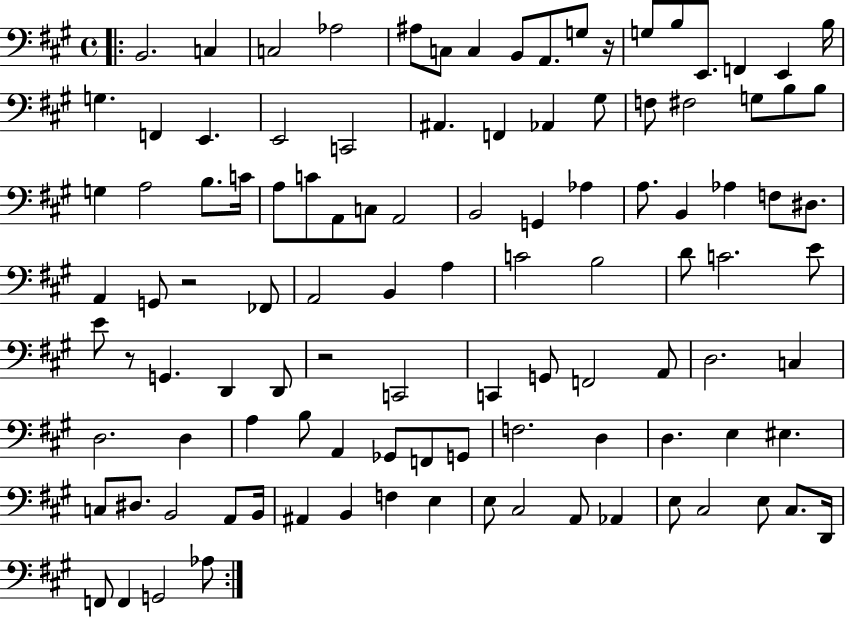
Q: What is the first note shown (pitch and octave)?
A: B2